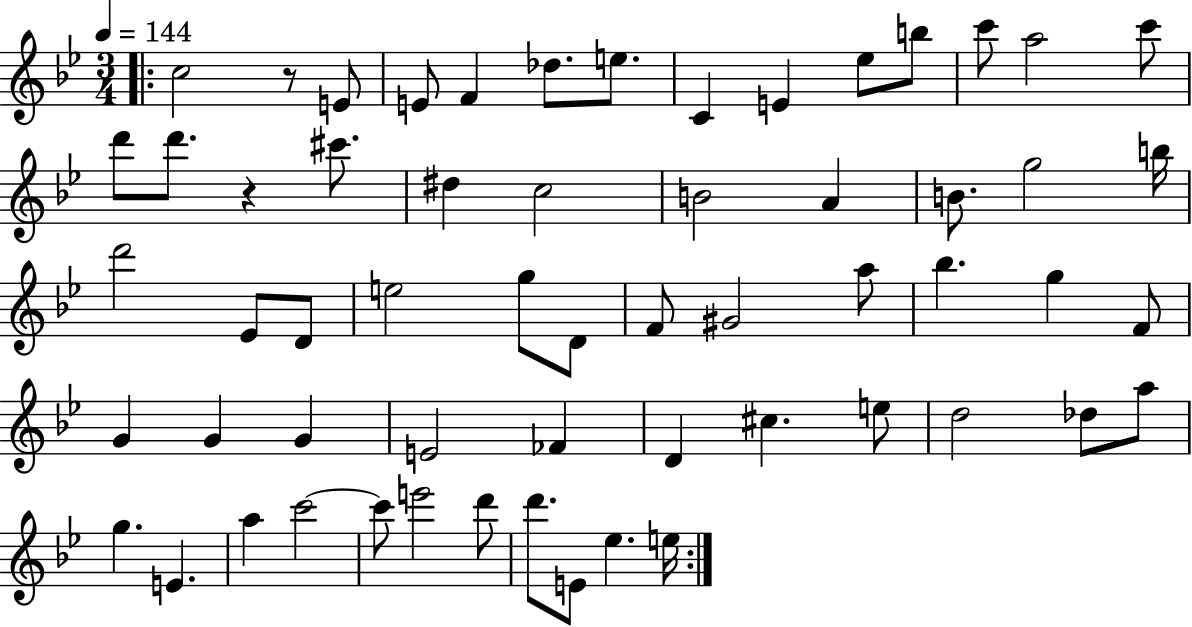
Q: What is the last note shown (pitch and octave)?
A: E5